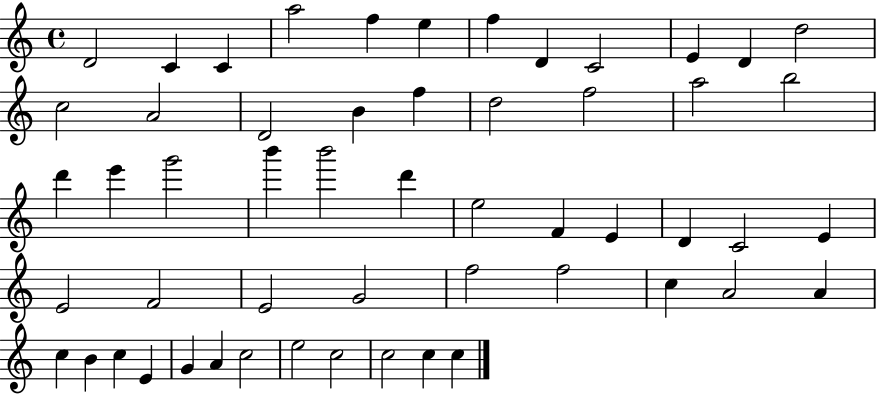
D4/h C4/q C4/q A5/h F5/q E5/q F5/q D4/q C4/h E4/q D4/q D5/h C5/h A4/h D4/h B4/q F5/q D5/h F5/h A5/h B5/h D6/q E6/q G6/h B6/q B6/h D6/q E5/h F4/q E4/q D4/q C4/h E4/q E4/h F4/h E4/h G4/h F5/h F5/h C5/q A4/h A4/q C5/q B4/q C5/q E4/q G4/q A4/q C5/h E5/h C5/h C5/h C5/q C5/q